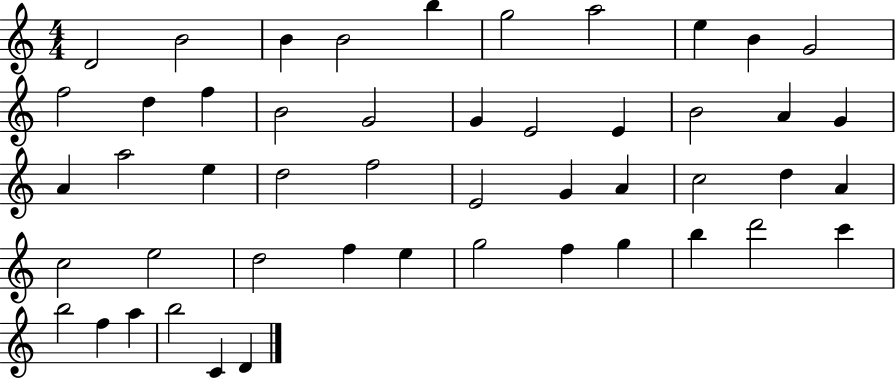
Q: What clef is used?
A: treble